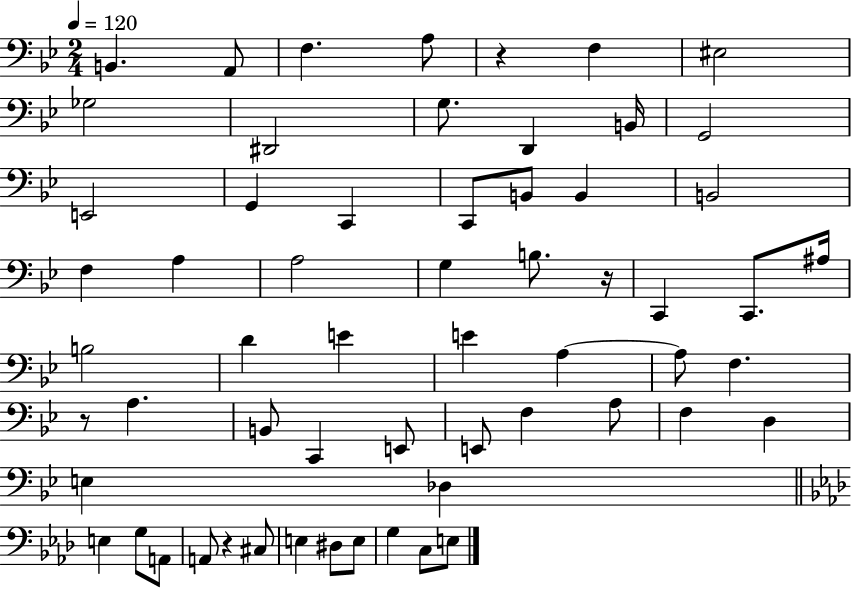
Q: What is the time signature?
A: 2/4